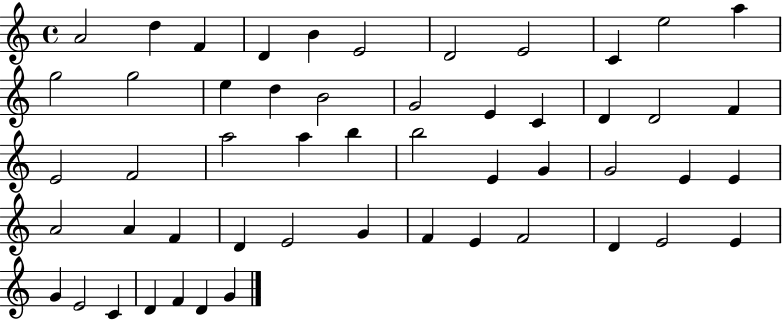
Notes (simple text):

A4/h D5/q F4/q D4/q B4/q E4/h D4/h E4/h C4/q E5/h A5/q G5/h G5/h E5/q D5/q B4/h G4/h E4/q C4/q D4/q D4/h F4/q E4/h F4/h A5/h A5/q B5/q B5/h E4/q G4/q G4/h E4/q E4/q A4/h A4/q F4/q D4/q E4/h G4/q F4/q E4/q F4/h D4/q E4/h E4/q G4/q E4/h C4/q D4/q F4/q D4/q G4/q